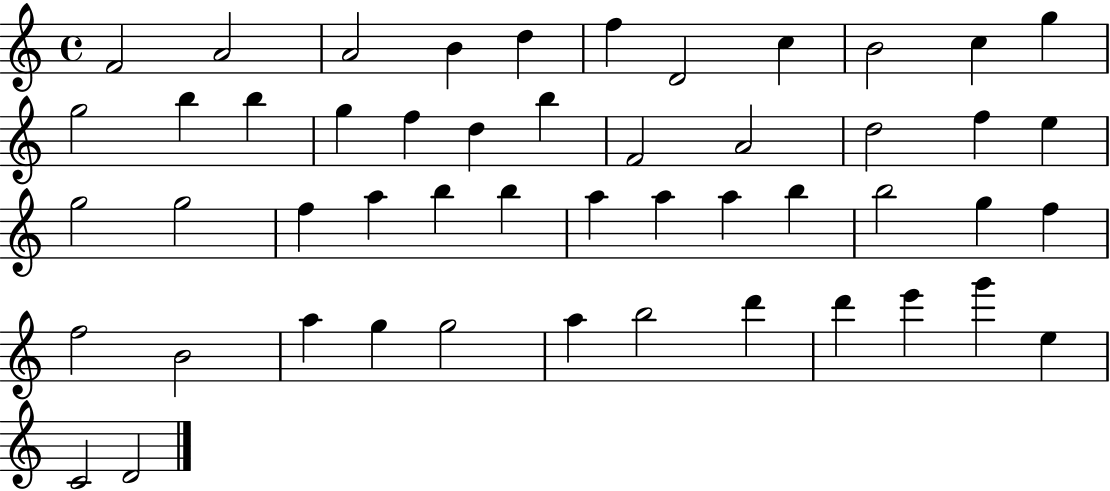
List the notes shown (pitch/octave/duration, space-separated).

F4/h A4/h A4/h B4/q D5/q F5/q D4/h C5/q B4/h C5/q G5/q G5/h B5/q B5/q G5/q F5/q D5/q B5/q F4/h A4/h D5/h F5/q E5/q G5/h G5/h F5/q A5/q B5/q B5/q A5/q A5/q A5/q B5/q B5/h G5/q F5/q F5/h B4/h A5/q G5/q G5/h A5/q B5/h D6/q D6/q E6/q G6/q E5/q C4/h D4/h